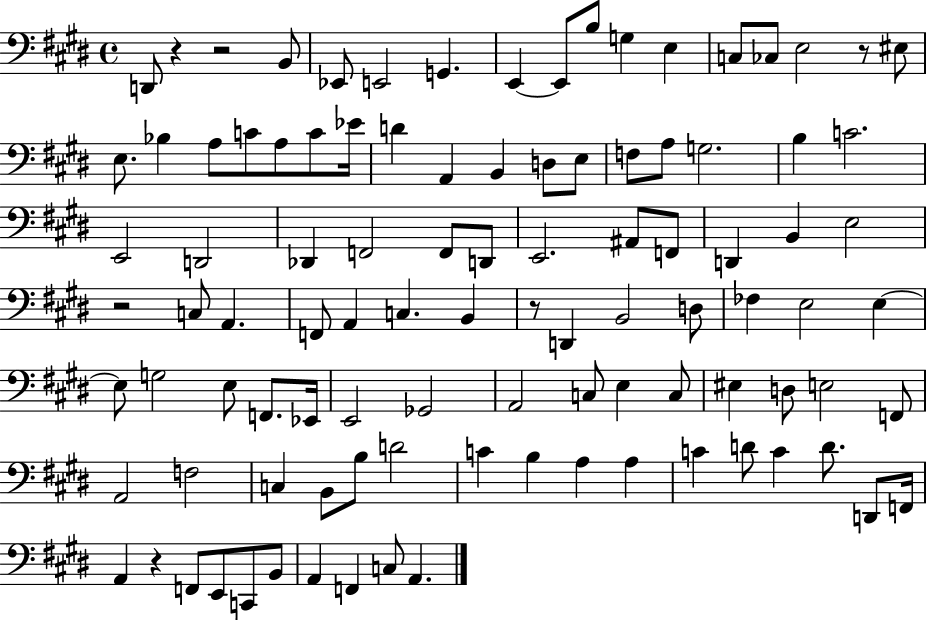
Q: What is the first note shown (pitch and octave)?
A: D2